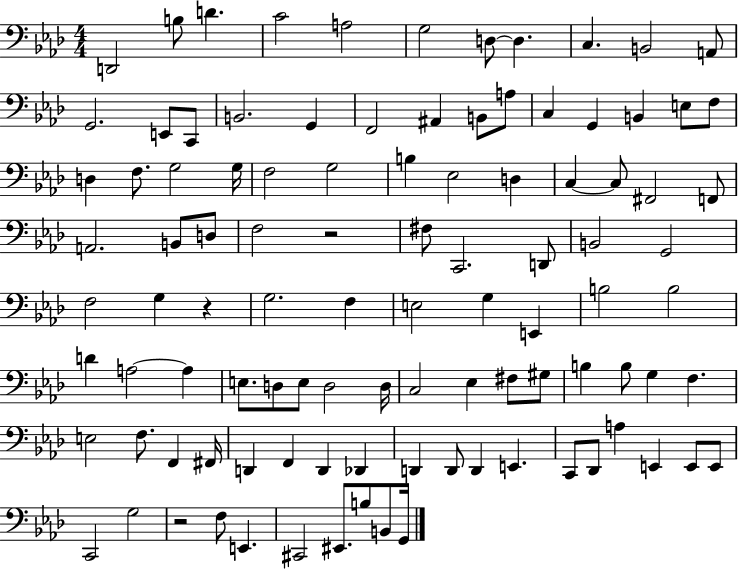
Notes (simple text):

D2/h B3/e D4/q. C4/h A3/h G3/h D3/e D3/q. C3/q. B2/h A2/e G2/h. E2/e C2/e B2/h. G2/q F2/h A#2/q B2/e A3/e C3/q G2/q B2/q E3/e F3/e D3/q F3/e. G3/h G3/s F3/h G3/h B3/q Eb3/h D3/q C3/q C3/e F#2/h F2/e A2/h. B2/e D3/e F3/h R/h F#3/e C2/h. D2/e B2/h G2/h F3/h G3/q R/q G3/h. F3/q E3/h G3/q E2/q B3/h B3/h D4/q A3/h A3/q E3/e. D3/e E3/e D3/h D3/s C3/h Eb3/q F#3/e G#3/e B3/q B3/e G3/q F3/q. E3/h F3/e. F2/q F#2/s D2/q F2/q D2/q Db2/q D2/q D2/e D2/q E2/q. C2/e Db2/e A3/q E2/q E2/e E2/e C2/h G3/h R/h F3/e E2/q. C#2/h E#2/e. B3/e B2/e G2/s